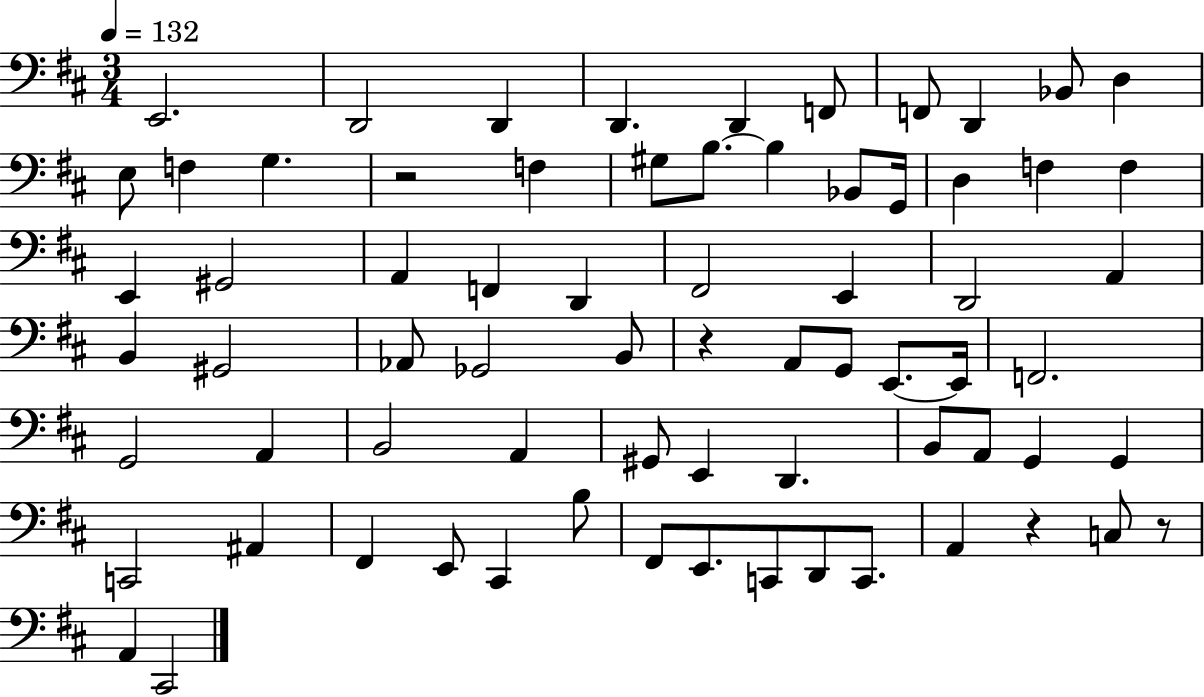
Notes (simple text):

E2/h. D2/h D2/q D2/q. D2/q F2/e F2/e D2/q Bb2/e D3/q E3/e F3/q G3/q. R/h F3/q G#3/e B3/e. B3/q Bb2/e G2/s D3/q F3/q F3/q E2/q G#2/h A2/q F2/q D2/q F#2/h E2/q D2/h A2/q B2/q G#2/h Ab2/e Gb2/h B2/e R/q A2/e G2/e E2/e. E2/s F2/h. G2/h A2/q B2/h A2/q G#2/e E2/q D2/q. B2/e A2/e G2/q G2/q C2/h A#2/q F#2/q E2/e C#2/q B3/e F#2/e E2/e. C2/e D2/e C2/e. A2/q R/q C3/e R/e A2/q C#2/h